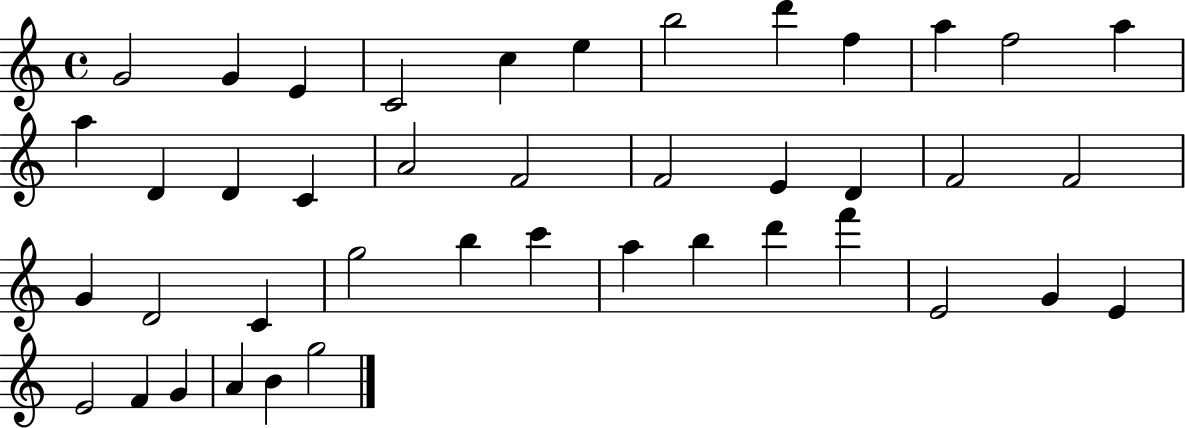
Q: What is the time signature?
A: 4/4